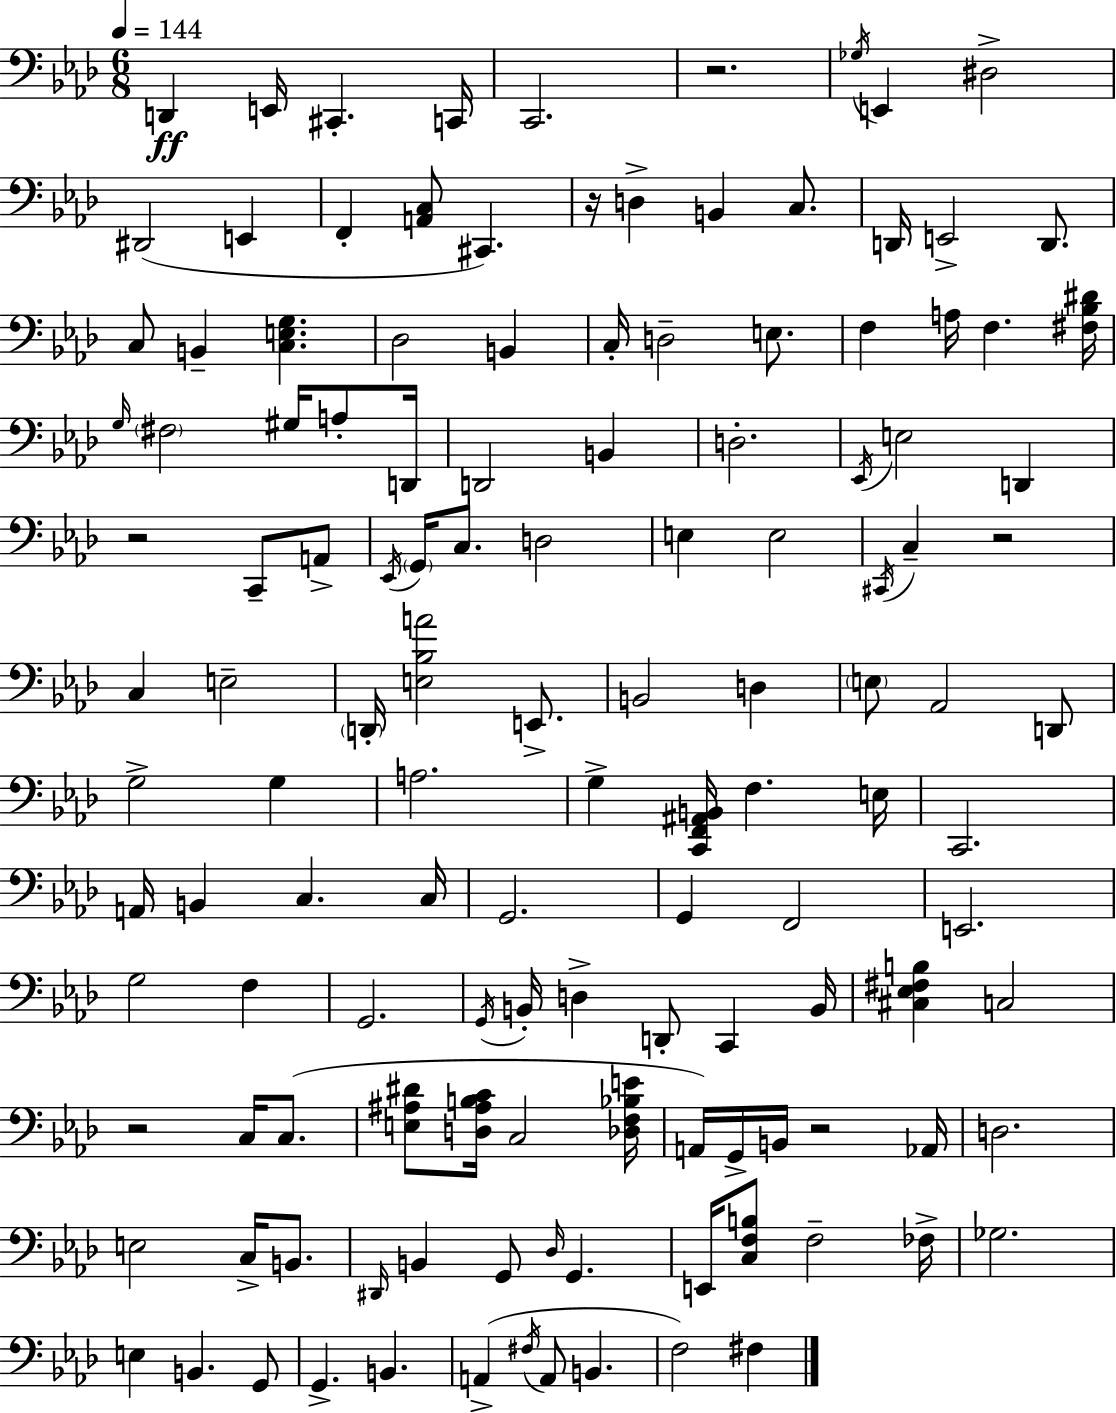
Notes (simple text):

D2/q E2/s C#2/q. C2/s C2/h. R/h. {Gb3/s} E2/q D#3/h D#2/h E2/q F2/q [A2,C3]/e C#2/q. R/s D3/q B2/q C3/e. D2/s E2/h D2/e. C3/e B2/q [C3,E3,G3]/q. Db3/h B2/q C3/s D3/h E3/e. F3/q A3/s F3/q. [F#3,Bb3,D#4]/s {G3/s} F#3/h G#3/s A3/e D2/s D2/h B2/q D3/h. {Eb2/s} E3/h D2/q R/h C2/e A2/e {Eb2/s} G2/s C3/e. D3/h E3/q E3/h {C#2/s} C3/q R/h C3/q E3/h D2/s [E3,Bb3,A4]/h E2/e. B2/h D3/q E3/e Ab2/h D2/e G3/h G3/q A3/h. G3/q [C2,F2,A#2,B2]/s F3/q. E3/s C2/h. A2/s B2/q C3/q. C3/s G2/h. G2/q F2/h E2/h. G3/h F3/q G2/h. {G2/s} B2/s D3/q D2/e C2/q B2/s [C#3,Eb3,F#3,B3]/q C3/h R/h C3/s C3/e. [E3,A#3,D#4]/e [D3,A#3,B3,C4]/s C3/h [Db3,F3,Bb3,E4]/s A2/s G2/s B2/s R/h Ab2/s D3/h. E3/h C3/s B2/e. {D#2/s} B2/q G2/e {Db3/s} G2/q. E2/s [C3,F3,B3]/e F3/h Fb3/s Gb3/h. E3/q B2/q. G2/e G2/q. B2/q. A2/q {F#3/s} A2/e B2/q. F3/h F#3/q